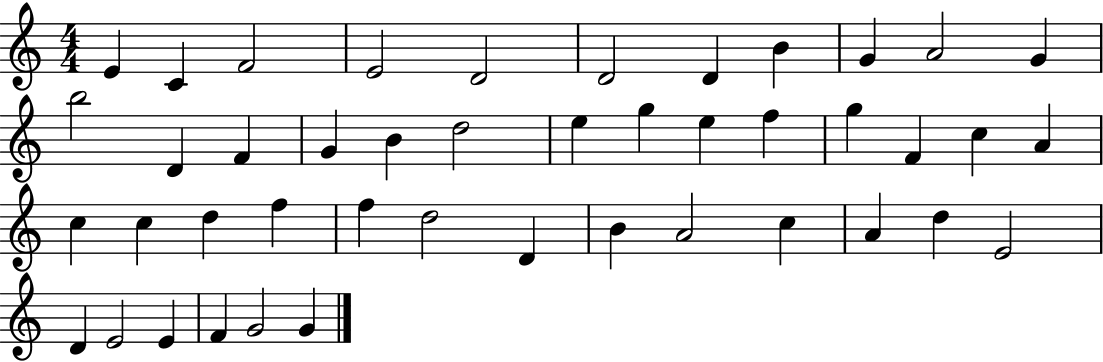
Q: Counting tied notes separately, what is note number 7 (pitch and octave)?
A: D4